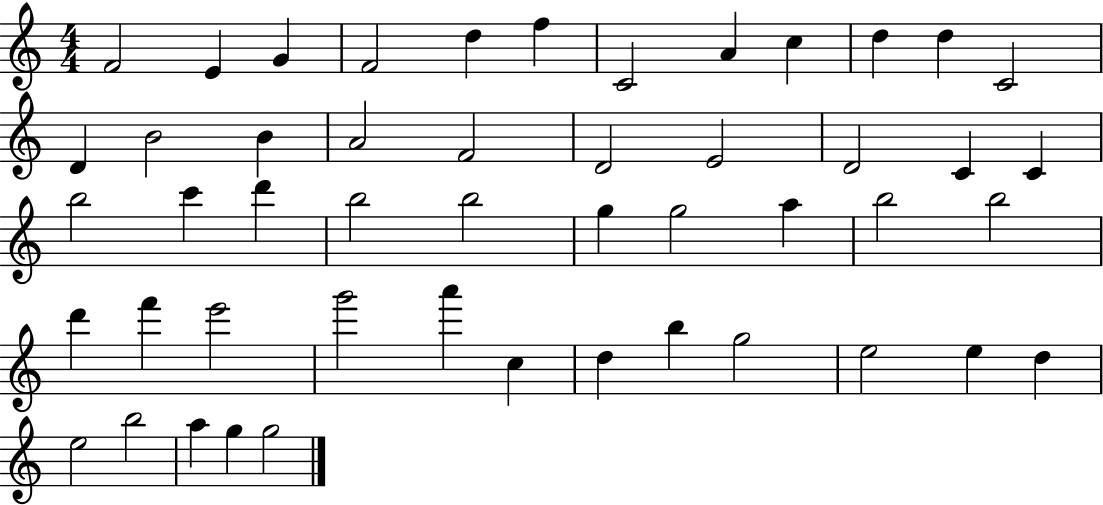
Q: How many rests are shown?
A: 0